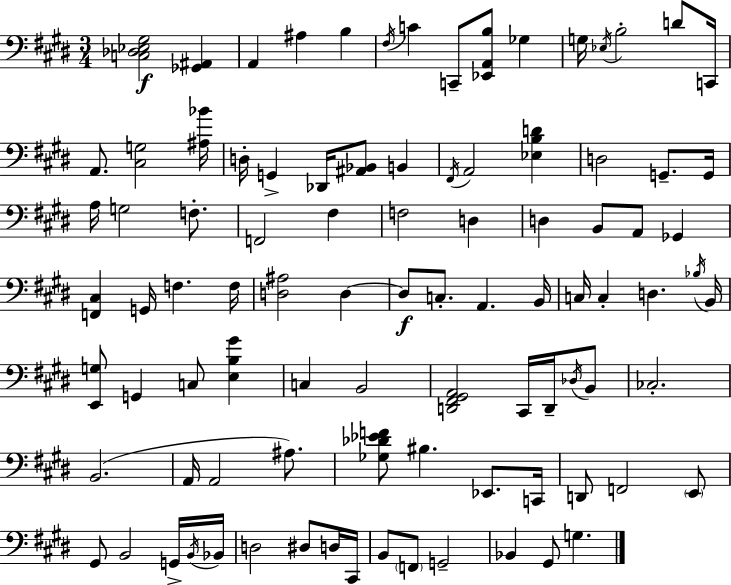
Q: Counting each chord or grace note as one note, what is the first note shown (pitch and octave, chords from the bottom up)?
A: [C3,Db3,Eb3,G#3]